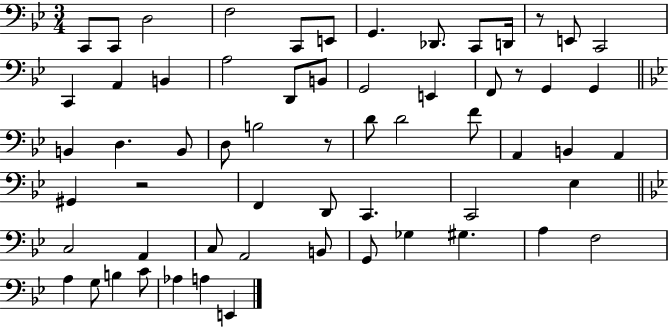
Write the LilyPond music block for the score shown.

{
  \clef bass
  \numericTimeSignature
  \time 3/4
  \key bes \major
  c,8 c,8 d2 | f2 c,8 e,8 | g,4. des,8. c,8 d,16 | r8 e,8 c,2 | \break c,4 a,4 b,4 | a2 d,8 b,8 | g,2 e,4 | f,8 r8 g,4 g,4 | \break \bar "||" \break \key bes \major b,4 d4. b,8 | d8 b2 r8 | d'8 d'2 f'8 | a,4 b,4 a,4 | \break gis,4 r2 | f,4 d,8 c,4. | c,2 ees4 | \bar "||" \break \key bes \major c2 a,4 | c8 a,2 b,8 | g,8 ges4 gis4. | a4 f2 | \break a4 g8 b4 c'8 | aes4 a4 e,4 | \bar "|."
}